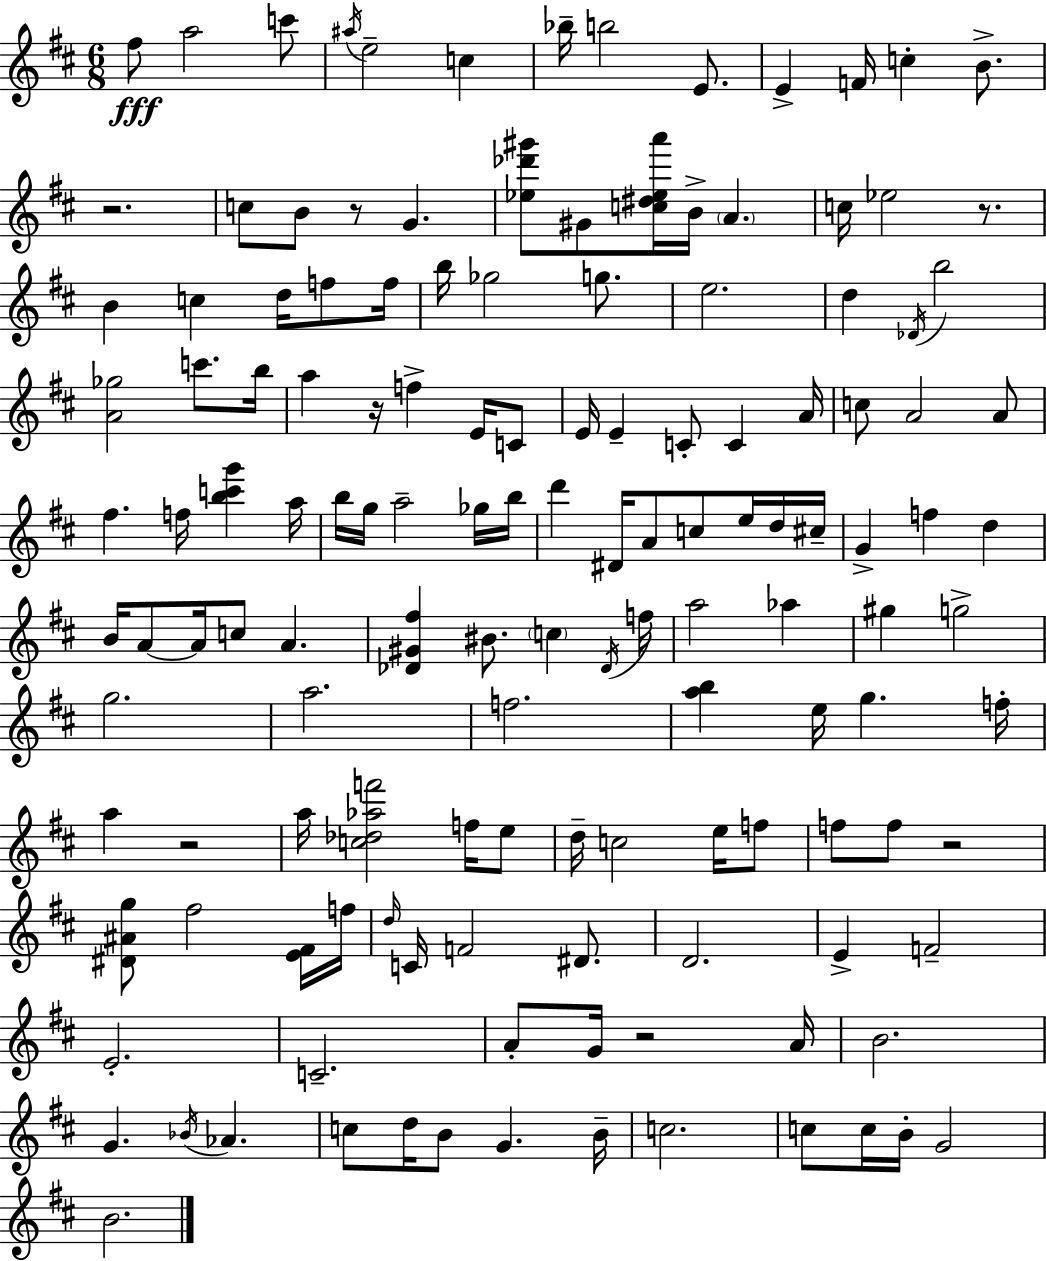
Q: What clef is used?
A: treble